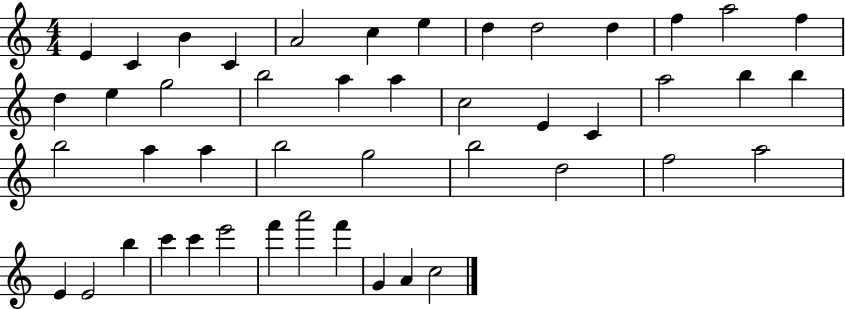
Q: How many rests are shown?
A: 0